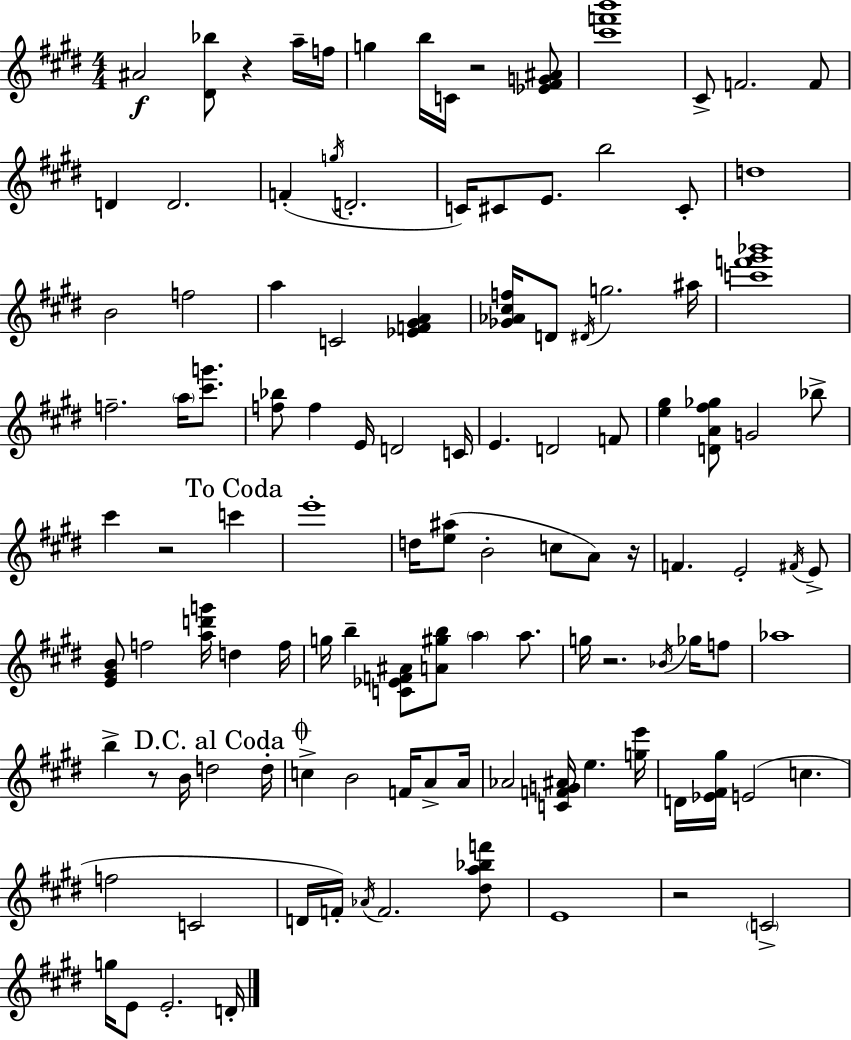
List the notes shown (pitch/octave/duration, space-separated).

A#4/h [D#4,Bb5]/e R/q A5/s F5/s G5/q B5/s C4/s R/h [Eb4,F#4,G4,A#4]/e [C#6,F6,B6]/w C#4/e F4/h. F4/e D4/q D4/h. F4/q {G5/s} D4/h. C4/s C#4/e E4/e. B5/h C#4/e D5/w B4/h F5/h A5/q C4/h [Eb4,F4,G#4,A4]/q [Gb4,Ab4,C#5,F5]/s D4/e {D#4/s} G5/h. A#5/s [C6,F6,G#6,Bb6]/w F5/h. A5/s [C#6,G6]/e. [F5,Bb5]/e F5/q E4/s D4/h C4/s E4/q. D4/h F4/e [E5,G#5]/q [D4,A4,F#5,Gb5]/e G4/h Bb5/e C#6/q R/h C6/q E6/w D5/s [E5,A#5]/e B4/h C5/e A4/e R/s F4/q. E4/h {F#4/s} E4/e [E4,G#4,B4]/e F5/h [A5,D6,G6]/s D5/q F5/s G5/s B5/q [C4,Eb4,F4,A#4]/e [A4,G#5,B5]/e A5/q A5/e. G5/s R/h. {Bb4/s} Gb5/s F5/e Ab5/w B5/q R/e B4/s D5/h D5/s C5/q B4/h F4/s A4/e A4/s Ab4/h [C4,F4,G4,A#4]/s E5/q. [G5,E6]/s D4/s [Eb4,F#4,G#5]/s E4/h C5/q. F5/h C4/h D4/s F4/s {Ab4/s} F4/h. [D#5,A5,Bb5,F6]/e E4/w R/h C4/h G5/s E4/e E4/h. D4/s